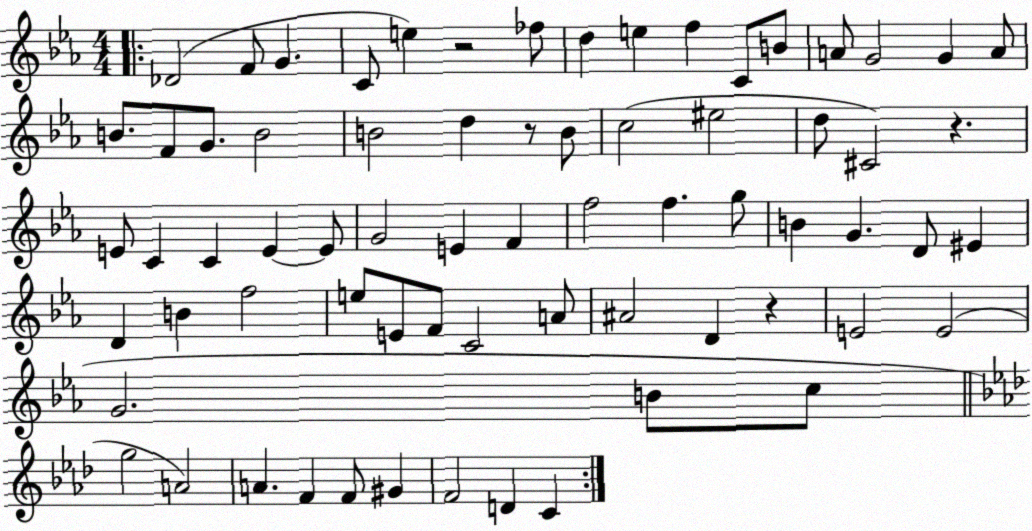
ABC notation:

X:1
T:
M:4/4
L:1/8
K:Eb
|: (_D4 F G3 | C =e2) z4 _f | d2 =e2 f2 C =B | =A G4 G2 =A |
=B3/2 F G3/2 =B4 | =B4 d2 z =B | (c4 ^e4 | d ^C4) z3 |
=E C2 C2 =E2- =E | G4 =E2 F2 | f4 f3 g | =B2 G3 D ^E2 |
D2 =B2 f4 | =e =E F C4 =A | ^A4 D2 z2 | =E4 (=E4 |
G6 =B c ||
K:Ab
g4 =A4) | =A3 F2 F ^G2 | F4 =D2 C2 :|